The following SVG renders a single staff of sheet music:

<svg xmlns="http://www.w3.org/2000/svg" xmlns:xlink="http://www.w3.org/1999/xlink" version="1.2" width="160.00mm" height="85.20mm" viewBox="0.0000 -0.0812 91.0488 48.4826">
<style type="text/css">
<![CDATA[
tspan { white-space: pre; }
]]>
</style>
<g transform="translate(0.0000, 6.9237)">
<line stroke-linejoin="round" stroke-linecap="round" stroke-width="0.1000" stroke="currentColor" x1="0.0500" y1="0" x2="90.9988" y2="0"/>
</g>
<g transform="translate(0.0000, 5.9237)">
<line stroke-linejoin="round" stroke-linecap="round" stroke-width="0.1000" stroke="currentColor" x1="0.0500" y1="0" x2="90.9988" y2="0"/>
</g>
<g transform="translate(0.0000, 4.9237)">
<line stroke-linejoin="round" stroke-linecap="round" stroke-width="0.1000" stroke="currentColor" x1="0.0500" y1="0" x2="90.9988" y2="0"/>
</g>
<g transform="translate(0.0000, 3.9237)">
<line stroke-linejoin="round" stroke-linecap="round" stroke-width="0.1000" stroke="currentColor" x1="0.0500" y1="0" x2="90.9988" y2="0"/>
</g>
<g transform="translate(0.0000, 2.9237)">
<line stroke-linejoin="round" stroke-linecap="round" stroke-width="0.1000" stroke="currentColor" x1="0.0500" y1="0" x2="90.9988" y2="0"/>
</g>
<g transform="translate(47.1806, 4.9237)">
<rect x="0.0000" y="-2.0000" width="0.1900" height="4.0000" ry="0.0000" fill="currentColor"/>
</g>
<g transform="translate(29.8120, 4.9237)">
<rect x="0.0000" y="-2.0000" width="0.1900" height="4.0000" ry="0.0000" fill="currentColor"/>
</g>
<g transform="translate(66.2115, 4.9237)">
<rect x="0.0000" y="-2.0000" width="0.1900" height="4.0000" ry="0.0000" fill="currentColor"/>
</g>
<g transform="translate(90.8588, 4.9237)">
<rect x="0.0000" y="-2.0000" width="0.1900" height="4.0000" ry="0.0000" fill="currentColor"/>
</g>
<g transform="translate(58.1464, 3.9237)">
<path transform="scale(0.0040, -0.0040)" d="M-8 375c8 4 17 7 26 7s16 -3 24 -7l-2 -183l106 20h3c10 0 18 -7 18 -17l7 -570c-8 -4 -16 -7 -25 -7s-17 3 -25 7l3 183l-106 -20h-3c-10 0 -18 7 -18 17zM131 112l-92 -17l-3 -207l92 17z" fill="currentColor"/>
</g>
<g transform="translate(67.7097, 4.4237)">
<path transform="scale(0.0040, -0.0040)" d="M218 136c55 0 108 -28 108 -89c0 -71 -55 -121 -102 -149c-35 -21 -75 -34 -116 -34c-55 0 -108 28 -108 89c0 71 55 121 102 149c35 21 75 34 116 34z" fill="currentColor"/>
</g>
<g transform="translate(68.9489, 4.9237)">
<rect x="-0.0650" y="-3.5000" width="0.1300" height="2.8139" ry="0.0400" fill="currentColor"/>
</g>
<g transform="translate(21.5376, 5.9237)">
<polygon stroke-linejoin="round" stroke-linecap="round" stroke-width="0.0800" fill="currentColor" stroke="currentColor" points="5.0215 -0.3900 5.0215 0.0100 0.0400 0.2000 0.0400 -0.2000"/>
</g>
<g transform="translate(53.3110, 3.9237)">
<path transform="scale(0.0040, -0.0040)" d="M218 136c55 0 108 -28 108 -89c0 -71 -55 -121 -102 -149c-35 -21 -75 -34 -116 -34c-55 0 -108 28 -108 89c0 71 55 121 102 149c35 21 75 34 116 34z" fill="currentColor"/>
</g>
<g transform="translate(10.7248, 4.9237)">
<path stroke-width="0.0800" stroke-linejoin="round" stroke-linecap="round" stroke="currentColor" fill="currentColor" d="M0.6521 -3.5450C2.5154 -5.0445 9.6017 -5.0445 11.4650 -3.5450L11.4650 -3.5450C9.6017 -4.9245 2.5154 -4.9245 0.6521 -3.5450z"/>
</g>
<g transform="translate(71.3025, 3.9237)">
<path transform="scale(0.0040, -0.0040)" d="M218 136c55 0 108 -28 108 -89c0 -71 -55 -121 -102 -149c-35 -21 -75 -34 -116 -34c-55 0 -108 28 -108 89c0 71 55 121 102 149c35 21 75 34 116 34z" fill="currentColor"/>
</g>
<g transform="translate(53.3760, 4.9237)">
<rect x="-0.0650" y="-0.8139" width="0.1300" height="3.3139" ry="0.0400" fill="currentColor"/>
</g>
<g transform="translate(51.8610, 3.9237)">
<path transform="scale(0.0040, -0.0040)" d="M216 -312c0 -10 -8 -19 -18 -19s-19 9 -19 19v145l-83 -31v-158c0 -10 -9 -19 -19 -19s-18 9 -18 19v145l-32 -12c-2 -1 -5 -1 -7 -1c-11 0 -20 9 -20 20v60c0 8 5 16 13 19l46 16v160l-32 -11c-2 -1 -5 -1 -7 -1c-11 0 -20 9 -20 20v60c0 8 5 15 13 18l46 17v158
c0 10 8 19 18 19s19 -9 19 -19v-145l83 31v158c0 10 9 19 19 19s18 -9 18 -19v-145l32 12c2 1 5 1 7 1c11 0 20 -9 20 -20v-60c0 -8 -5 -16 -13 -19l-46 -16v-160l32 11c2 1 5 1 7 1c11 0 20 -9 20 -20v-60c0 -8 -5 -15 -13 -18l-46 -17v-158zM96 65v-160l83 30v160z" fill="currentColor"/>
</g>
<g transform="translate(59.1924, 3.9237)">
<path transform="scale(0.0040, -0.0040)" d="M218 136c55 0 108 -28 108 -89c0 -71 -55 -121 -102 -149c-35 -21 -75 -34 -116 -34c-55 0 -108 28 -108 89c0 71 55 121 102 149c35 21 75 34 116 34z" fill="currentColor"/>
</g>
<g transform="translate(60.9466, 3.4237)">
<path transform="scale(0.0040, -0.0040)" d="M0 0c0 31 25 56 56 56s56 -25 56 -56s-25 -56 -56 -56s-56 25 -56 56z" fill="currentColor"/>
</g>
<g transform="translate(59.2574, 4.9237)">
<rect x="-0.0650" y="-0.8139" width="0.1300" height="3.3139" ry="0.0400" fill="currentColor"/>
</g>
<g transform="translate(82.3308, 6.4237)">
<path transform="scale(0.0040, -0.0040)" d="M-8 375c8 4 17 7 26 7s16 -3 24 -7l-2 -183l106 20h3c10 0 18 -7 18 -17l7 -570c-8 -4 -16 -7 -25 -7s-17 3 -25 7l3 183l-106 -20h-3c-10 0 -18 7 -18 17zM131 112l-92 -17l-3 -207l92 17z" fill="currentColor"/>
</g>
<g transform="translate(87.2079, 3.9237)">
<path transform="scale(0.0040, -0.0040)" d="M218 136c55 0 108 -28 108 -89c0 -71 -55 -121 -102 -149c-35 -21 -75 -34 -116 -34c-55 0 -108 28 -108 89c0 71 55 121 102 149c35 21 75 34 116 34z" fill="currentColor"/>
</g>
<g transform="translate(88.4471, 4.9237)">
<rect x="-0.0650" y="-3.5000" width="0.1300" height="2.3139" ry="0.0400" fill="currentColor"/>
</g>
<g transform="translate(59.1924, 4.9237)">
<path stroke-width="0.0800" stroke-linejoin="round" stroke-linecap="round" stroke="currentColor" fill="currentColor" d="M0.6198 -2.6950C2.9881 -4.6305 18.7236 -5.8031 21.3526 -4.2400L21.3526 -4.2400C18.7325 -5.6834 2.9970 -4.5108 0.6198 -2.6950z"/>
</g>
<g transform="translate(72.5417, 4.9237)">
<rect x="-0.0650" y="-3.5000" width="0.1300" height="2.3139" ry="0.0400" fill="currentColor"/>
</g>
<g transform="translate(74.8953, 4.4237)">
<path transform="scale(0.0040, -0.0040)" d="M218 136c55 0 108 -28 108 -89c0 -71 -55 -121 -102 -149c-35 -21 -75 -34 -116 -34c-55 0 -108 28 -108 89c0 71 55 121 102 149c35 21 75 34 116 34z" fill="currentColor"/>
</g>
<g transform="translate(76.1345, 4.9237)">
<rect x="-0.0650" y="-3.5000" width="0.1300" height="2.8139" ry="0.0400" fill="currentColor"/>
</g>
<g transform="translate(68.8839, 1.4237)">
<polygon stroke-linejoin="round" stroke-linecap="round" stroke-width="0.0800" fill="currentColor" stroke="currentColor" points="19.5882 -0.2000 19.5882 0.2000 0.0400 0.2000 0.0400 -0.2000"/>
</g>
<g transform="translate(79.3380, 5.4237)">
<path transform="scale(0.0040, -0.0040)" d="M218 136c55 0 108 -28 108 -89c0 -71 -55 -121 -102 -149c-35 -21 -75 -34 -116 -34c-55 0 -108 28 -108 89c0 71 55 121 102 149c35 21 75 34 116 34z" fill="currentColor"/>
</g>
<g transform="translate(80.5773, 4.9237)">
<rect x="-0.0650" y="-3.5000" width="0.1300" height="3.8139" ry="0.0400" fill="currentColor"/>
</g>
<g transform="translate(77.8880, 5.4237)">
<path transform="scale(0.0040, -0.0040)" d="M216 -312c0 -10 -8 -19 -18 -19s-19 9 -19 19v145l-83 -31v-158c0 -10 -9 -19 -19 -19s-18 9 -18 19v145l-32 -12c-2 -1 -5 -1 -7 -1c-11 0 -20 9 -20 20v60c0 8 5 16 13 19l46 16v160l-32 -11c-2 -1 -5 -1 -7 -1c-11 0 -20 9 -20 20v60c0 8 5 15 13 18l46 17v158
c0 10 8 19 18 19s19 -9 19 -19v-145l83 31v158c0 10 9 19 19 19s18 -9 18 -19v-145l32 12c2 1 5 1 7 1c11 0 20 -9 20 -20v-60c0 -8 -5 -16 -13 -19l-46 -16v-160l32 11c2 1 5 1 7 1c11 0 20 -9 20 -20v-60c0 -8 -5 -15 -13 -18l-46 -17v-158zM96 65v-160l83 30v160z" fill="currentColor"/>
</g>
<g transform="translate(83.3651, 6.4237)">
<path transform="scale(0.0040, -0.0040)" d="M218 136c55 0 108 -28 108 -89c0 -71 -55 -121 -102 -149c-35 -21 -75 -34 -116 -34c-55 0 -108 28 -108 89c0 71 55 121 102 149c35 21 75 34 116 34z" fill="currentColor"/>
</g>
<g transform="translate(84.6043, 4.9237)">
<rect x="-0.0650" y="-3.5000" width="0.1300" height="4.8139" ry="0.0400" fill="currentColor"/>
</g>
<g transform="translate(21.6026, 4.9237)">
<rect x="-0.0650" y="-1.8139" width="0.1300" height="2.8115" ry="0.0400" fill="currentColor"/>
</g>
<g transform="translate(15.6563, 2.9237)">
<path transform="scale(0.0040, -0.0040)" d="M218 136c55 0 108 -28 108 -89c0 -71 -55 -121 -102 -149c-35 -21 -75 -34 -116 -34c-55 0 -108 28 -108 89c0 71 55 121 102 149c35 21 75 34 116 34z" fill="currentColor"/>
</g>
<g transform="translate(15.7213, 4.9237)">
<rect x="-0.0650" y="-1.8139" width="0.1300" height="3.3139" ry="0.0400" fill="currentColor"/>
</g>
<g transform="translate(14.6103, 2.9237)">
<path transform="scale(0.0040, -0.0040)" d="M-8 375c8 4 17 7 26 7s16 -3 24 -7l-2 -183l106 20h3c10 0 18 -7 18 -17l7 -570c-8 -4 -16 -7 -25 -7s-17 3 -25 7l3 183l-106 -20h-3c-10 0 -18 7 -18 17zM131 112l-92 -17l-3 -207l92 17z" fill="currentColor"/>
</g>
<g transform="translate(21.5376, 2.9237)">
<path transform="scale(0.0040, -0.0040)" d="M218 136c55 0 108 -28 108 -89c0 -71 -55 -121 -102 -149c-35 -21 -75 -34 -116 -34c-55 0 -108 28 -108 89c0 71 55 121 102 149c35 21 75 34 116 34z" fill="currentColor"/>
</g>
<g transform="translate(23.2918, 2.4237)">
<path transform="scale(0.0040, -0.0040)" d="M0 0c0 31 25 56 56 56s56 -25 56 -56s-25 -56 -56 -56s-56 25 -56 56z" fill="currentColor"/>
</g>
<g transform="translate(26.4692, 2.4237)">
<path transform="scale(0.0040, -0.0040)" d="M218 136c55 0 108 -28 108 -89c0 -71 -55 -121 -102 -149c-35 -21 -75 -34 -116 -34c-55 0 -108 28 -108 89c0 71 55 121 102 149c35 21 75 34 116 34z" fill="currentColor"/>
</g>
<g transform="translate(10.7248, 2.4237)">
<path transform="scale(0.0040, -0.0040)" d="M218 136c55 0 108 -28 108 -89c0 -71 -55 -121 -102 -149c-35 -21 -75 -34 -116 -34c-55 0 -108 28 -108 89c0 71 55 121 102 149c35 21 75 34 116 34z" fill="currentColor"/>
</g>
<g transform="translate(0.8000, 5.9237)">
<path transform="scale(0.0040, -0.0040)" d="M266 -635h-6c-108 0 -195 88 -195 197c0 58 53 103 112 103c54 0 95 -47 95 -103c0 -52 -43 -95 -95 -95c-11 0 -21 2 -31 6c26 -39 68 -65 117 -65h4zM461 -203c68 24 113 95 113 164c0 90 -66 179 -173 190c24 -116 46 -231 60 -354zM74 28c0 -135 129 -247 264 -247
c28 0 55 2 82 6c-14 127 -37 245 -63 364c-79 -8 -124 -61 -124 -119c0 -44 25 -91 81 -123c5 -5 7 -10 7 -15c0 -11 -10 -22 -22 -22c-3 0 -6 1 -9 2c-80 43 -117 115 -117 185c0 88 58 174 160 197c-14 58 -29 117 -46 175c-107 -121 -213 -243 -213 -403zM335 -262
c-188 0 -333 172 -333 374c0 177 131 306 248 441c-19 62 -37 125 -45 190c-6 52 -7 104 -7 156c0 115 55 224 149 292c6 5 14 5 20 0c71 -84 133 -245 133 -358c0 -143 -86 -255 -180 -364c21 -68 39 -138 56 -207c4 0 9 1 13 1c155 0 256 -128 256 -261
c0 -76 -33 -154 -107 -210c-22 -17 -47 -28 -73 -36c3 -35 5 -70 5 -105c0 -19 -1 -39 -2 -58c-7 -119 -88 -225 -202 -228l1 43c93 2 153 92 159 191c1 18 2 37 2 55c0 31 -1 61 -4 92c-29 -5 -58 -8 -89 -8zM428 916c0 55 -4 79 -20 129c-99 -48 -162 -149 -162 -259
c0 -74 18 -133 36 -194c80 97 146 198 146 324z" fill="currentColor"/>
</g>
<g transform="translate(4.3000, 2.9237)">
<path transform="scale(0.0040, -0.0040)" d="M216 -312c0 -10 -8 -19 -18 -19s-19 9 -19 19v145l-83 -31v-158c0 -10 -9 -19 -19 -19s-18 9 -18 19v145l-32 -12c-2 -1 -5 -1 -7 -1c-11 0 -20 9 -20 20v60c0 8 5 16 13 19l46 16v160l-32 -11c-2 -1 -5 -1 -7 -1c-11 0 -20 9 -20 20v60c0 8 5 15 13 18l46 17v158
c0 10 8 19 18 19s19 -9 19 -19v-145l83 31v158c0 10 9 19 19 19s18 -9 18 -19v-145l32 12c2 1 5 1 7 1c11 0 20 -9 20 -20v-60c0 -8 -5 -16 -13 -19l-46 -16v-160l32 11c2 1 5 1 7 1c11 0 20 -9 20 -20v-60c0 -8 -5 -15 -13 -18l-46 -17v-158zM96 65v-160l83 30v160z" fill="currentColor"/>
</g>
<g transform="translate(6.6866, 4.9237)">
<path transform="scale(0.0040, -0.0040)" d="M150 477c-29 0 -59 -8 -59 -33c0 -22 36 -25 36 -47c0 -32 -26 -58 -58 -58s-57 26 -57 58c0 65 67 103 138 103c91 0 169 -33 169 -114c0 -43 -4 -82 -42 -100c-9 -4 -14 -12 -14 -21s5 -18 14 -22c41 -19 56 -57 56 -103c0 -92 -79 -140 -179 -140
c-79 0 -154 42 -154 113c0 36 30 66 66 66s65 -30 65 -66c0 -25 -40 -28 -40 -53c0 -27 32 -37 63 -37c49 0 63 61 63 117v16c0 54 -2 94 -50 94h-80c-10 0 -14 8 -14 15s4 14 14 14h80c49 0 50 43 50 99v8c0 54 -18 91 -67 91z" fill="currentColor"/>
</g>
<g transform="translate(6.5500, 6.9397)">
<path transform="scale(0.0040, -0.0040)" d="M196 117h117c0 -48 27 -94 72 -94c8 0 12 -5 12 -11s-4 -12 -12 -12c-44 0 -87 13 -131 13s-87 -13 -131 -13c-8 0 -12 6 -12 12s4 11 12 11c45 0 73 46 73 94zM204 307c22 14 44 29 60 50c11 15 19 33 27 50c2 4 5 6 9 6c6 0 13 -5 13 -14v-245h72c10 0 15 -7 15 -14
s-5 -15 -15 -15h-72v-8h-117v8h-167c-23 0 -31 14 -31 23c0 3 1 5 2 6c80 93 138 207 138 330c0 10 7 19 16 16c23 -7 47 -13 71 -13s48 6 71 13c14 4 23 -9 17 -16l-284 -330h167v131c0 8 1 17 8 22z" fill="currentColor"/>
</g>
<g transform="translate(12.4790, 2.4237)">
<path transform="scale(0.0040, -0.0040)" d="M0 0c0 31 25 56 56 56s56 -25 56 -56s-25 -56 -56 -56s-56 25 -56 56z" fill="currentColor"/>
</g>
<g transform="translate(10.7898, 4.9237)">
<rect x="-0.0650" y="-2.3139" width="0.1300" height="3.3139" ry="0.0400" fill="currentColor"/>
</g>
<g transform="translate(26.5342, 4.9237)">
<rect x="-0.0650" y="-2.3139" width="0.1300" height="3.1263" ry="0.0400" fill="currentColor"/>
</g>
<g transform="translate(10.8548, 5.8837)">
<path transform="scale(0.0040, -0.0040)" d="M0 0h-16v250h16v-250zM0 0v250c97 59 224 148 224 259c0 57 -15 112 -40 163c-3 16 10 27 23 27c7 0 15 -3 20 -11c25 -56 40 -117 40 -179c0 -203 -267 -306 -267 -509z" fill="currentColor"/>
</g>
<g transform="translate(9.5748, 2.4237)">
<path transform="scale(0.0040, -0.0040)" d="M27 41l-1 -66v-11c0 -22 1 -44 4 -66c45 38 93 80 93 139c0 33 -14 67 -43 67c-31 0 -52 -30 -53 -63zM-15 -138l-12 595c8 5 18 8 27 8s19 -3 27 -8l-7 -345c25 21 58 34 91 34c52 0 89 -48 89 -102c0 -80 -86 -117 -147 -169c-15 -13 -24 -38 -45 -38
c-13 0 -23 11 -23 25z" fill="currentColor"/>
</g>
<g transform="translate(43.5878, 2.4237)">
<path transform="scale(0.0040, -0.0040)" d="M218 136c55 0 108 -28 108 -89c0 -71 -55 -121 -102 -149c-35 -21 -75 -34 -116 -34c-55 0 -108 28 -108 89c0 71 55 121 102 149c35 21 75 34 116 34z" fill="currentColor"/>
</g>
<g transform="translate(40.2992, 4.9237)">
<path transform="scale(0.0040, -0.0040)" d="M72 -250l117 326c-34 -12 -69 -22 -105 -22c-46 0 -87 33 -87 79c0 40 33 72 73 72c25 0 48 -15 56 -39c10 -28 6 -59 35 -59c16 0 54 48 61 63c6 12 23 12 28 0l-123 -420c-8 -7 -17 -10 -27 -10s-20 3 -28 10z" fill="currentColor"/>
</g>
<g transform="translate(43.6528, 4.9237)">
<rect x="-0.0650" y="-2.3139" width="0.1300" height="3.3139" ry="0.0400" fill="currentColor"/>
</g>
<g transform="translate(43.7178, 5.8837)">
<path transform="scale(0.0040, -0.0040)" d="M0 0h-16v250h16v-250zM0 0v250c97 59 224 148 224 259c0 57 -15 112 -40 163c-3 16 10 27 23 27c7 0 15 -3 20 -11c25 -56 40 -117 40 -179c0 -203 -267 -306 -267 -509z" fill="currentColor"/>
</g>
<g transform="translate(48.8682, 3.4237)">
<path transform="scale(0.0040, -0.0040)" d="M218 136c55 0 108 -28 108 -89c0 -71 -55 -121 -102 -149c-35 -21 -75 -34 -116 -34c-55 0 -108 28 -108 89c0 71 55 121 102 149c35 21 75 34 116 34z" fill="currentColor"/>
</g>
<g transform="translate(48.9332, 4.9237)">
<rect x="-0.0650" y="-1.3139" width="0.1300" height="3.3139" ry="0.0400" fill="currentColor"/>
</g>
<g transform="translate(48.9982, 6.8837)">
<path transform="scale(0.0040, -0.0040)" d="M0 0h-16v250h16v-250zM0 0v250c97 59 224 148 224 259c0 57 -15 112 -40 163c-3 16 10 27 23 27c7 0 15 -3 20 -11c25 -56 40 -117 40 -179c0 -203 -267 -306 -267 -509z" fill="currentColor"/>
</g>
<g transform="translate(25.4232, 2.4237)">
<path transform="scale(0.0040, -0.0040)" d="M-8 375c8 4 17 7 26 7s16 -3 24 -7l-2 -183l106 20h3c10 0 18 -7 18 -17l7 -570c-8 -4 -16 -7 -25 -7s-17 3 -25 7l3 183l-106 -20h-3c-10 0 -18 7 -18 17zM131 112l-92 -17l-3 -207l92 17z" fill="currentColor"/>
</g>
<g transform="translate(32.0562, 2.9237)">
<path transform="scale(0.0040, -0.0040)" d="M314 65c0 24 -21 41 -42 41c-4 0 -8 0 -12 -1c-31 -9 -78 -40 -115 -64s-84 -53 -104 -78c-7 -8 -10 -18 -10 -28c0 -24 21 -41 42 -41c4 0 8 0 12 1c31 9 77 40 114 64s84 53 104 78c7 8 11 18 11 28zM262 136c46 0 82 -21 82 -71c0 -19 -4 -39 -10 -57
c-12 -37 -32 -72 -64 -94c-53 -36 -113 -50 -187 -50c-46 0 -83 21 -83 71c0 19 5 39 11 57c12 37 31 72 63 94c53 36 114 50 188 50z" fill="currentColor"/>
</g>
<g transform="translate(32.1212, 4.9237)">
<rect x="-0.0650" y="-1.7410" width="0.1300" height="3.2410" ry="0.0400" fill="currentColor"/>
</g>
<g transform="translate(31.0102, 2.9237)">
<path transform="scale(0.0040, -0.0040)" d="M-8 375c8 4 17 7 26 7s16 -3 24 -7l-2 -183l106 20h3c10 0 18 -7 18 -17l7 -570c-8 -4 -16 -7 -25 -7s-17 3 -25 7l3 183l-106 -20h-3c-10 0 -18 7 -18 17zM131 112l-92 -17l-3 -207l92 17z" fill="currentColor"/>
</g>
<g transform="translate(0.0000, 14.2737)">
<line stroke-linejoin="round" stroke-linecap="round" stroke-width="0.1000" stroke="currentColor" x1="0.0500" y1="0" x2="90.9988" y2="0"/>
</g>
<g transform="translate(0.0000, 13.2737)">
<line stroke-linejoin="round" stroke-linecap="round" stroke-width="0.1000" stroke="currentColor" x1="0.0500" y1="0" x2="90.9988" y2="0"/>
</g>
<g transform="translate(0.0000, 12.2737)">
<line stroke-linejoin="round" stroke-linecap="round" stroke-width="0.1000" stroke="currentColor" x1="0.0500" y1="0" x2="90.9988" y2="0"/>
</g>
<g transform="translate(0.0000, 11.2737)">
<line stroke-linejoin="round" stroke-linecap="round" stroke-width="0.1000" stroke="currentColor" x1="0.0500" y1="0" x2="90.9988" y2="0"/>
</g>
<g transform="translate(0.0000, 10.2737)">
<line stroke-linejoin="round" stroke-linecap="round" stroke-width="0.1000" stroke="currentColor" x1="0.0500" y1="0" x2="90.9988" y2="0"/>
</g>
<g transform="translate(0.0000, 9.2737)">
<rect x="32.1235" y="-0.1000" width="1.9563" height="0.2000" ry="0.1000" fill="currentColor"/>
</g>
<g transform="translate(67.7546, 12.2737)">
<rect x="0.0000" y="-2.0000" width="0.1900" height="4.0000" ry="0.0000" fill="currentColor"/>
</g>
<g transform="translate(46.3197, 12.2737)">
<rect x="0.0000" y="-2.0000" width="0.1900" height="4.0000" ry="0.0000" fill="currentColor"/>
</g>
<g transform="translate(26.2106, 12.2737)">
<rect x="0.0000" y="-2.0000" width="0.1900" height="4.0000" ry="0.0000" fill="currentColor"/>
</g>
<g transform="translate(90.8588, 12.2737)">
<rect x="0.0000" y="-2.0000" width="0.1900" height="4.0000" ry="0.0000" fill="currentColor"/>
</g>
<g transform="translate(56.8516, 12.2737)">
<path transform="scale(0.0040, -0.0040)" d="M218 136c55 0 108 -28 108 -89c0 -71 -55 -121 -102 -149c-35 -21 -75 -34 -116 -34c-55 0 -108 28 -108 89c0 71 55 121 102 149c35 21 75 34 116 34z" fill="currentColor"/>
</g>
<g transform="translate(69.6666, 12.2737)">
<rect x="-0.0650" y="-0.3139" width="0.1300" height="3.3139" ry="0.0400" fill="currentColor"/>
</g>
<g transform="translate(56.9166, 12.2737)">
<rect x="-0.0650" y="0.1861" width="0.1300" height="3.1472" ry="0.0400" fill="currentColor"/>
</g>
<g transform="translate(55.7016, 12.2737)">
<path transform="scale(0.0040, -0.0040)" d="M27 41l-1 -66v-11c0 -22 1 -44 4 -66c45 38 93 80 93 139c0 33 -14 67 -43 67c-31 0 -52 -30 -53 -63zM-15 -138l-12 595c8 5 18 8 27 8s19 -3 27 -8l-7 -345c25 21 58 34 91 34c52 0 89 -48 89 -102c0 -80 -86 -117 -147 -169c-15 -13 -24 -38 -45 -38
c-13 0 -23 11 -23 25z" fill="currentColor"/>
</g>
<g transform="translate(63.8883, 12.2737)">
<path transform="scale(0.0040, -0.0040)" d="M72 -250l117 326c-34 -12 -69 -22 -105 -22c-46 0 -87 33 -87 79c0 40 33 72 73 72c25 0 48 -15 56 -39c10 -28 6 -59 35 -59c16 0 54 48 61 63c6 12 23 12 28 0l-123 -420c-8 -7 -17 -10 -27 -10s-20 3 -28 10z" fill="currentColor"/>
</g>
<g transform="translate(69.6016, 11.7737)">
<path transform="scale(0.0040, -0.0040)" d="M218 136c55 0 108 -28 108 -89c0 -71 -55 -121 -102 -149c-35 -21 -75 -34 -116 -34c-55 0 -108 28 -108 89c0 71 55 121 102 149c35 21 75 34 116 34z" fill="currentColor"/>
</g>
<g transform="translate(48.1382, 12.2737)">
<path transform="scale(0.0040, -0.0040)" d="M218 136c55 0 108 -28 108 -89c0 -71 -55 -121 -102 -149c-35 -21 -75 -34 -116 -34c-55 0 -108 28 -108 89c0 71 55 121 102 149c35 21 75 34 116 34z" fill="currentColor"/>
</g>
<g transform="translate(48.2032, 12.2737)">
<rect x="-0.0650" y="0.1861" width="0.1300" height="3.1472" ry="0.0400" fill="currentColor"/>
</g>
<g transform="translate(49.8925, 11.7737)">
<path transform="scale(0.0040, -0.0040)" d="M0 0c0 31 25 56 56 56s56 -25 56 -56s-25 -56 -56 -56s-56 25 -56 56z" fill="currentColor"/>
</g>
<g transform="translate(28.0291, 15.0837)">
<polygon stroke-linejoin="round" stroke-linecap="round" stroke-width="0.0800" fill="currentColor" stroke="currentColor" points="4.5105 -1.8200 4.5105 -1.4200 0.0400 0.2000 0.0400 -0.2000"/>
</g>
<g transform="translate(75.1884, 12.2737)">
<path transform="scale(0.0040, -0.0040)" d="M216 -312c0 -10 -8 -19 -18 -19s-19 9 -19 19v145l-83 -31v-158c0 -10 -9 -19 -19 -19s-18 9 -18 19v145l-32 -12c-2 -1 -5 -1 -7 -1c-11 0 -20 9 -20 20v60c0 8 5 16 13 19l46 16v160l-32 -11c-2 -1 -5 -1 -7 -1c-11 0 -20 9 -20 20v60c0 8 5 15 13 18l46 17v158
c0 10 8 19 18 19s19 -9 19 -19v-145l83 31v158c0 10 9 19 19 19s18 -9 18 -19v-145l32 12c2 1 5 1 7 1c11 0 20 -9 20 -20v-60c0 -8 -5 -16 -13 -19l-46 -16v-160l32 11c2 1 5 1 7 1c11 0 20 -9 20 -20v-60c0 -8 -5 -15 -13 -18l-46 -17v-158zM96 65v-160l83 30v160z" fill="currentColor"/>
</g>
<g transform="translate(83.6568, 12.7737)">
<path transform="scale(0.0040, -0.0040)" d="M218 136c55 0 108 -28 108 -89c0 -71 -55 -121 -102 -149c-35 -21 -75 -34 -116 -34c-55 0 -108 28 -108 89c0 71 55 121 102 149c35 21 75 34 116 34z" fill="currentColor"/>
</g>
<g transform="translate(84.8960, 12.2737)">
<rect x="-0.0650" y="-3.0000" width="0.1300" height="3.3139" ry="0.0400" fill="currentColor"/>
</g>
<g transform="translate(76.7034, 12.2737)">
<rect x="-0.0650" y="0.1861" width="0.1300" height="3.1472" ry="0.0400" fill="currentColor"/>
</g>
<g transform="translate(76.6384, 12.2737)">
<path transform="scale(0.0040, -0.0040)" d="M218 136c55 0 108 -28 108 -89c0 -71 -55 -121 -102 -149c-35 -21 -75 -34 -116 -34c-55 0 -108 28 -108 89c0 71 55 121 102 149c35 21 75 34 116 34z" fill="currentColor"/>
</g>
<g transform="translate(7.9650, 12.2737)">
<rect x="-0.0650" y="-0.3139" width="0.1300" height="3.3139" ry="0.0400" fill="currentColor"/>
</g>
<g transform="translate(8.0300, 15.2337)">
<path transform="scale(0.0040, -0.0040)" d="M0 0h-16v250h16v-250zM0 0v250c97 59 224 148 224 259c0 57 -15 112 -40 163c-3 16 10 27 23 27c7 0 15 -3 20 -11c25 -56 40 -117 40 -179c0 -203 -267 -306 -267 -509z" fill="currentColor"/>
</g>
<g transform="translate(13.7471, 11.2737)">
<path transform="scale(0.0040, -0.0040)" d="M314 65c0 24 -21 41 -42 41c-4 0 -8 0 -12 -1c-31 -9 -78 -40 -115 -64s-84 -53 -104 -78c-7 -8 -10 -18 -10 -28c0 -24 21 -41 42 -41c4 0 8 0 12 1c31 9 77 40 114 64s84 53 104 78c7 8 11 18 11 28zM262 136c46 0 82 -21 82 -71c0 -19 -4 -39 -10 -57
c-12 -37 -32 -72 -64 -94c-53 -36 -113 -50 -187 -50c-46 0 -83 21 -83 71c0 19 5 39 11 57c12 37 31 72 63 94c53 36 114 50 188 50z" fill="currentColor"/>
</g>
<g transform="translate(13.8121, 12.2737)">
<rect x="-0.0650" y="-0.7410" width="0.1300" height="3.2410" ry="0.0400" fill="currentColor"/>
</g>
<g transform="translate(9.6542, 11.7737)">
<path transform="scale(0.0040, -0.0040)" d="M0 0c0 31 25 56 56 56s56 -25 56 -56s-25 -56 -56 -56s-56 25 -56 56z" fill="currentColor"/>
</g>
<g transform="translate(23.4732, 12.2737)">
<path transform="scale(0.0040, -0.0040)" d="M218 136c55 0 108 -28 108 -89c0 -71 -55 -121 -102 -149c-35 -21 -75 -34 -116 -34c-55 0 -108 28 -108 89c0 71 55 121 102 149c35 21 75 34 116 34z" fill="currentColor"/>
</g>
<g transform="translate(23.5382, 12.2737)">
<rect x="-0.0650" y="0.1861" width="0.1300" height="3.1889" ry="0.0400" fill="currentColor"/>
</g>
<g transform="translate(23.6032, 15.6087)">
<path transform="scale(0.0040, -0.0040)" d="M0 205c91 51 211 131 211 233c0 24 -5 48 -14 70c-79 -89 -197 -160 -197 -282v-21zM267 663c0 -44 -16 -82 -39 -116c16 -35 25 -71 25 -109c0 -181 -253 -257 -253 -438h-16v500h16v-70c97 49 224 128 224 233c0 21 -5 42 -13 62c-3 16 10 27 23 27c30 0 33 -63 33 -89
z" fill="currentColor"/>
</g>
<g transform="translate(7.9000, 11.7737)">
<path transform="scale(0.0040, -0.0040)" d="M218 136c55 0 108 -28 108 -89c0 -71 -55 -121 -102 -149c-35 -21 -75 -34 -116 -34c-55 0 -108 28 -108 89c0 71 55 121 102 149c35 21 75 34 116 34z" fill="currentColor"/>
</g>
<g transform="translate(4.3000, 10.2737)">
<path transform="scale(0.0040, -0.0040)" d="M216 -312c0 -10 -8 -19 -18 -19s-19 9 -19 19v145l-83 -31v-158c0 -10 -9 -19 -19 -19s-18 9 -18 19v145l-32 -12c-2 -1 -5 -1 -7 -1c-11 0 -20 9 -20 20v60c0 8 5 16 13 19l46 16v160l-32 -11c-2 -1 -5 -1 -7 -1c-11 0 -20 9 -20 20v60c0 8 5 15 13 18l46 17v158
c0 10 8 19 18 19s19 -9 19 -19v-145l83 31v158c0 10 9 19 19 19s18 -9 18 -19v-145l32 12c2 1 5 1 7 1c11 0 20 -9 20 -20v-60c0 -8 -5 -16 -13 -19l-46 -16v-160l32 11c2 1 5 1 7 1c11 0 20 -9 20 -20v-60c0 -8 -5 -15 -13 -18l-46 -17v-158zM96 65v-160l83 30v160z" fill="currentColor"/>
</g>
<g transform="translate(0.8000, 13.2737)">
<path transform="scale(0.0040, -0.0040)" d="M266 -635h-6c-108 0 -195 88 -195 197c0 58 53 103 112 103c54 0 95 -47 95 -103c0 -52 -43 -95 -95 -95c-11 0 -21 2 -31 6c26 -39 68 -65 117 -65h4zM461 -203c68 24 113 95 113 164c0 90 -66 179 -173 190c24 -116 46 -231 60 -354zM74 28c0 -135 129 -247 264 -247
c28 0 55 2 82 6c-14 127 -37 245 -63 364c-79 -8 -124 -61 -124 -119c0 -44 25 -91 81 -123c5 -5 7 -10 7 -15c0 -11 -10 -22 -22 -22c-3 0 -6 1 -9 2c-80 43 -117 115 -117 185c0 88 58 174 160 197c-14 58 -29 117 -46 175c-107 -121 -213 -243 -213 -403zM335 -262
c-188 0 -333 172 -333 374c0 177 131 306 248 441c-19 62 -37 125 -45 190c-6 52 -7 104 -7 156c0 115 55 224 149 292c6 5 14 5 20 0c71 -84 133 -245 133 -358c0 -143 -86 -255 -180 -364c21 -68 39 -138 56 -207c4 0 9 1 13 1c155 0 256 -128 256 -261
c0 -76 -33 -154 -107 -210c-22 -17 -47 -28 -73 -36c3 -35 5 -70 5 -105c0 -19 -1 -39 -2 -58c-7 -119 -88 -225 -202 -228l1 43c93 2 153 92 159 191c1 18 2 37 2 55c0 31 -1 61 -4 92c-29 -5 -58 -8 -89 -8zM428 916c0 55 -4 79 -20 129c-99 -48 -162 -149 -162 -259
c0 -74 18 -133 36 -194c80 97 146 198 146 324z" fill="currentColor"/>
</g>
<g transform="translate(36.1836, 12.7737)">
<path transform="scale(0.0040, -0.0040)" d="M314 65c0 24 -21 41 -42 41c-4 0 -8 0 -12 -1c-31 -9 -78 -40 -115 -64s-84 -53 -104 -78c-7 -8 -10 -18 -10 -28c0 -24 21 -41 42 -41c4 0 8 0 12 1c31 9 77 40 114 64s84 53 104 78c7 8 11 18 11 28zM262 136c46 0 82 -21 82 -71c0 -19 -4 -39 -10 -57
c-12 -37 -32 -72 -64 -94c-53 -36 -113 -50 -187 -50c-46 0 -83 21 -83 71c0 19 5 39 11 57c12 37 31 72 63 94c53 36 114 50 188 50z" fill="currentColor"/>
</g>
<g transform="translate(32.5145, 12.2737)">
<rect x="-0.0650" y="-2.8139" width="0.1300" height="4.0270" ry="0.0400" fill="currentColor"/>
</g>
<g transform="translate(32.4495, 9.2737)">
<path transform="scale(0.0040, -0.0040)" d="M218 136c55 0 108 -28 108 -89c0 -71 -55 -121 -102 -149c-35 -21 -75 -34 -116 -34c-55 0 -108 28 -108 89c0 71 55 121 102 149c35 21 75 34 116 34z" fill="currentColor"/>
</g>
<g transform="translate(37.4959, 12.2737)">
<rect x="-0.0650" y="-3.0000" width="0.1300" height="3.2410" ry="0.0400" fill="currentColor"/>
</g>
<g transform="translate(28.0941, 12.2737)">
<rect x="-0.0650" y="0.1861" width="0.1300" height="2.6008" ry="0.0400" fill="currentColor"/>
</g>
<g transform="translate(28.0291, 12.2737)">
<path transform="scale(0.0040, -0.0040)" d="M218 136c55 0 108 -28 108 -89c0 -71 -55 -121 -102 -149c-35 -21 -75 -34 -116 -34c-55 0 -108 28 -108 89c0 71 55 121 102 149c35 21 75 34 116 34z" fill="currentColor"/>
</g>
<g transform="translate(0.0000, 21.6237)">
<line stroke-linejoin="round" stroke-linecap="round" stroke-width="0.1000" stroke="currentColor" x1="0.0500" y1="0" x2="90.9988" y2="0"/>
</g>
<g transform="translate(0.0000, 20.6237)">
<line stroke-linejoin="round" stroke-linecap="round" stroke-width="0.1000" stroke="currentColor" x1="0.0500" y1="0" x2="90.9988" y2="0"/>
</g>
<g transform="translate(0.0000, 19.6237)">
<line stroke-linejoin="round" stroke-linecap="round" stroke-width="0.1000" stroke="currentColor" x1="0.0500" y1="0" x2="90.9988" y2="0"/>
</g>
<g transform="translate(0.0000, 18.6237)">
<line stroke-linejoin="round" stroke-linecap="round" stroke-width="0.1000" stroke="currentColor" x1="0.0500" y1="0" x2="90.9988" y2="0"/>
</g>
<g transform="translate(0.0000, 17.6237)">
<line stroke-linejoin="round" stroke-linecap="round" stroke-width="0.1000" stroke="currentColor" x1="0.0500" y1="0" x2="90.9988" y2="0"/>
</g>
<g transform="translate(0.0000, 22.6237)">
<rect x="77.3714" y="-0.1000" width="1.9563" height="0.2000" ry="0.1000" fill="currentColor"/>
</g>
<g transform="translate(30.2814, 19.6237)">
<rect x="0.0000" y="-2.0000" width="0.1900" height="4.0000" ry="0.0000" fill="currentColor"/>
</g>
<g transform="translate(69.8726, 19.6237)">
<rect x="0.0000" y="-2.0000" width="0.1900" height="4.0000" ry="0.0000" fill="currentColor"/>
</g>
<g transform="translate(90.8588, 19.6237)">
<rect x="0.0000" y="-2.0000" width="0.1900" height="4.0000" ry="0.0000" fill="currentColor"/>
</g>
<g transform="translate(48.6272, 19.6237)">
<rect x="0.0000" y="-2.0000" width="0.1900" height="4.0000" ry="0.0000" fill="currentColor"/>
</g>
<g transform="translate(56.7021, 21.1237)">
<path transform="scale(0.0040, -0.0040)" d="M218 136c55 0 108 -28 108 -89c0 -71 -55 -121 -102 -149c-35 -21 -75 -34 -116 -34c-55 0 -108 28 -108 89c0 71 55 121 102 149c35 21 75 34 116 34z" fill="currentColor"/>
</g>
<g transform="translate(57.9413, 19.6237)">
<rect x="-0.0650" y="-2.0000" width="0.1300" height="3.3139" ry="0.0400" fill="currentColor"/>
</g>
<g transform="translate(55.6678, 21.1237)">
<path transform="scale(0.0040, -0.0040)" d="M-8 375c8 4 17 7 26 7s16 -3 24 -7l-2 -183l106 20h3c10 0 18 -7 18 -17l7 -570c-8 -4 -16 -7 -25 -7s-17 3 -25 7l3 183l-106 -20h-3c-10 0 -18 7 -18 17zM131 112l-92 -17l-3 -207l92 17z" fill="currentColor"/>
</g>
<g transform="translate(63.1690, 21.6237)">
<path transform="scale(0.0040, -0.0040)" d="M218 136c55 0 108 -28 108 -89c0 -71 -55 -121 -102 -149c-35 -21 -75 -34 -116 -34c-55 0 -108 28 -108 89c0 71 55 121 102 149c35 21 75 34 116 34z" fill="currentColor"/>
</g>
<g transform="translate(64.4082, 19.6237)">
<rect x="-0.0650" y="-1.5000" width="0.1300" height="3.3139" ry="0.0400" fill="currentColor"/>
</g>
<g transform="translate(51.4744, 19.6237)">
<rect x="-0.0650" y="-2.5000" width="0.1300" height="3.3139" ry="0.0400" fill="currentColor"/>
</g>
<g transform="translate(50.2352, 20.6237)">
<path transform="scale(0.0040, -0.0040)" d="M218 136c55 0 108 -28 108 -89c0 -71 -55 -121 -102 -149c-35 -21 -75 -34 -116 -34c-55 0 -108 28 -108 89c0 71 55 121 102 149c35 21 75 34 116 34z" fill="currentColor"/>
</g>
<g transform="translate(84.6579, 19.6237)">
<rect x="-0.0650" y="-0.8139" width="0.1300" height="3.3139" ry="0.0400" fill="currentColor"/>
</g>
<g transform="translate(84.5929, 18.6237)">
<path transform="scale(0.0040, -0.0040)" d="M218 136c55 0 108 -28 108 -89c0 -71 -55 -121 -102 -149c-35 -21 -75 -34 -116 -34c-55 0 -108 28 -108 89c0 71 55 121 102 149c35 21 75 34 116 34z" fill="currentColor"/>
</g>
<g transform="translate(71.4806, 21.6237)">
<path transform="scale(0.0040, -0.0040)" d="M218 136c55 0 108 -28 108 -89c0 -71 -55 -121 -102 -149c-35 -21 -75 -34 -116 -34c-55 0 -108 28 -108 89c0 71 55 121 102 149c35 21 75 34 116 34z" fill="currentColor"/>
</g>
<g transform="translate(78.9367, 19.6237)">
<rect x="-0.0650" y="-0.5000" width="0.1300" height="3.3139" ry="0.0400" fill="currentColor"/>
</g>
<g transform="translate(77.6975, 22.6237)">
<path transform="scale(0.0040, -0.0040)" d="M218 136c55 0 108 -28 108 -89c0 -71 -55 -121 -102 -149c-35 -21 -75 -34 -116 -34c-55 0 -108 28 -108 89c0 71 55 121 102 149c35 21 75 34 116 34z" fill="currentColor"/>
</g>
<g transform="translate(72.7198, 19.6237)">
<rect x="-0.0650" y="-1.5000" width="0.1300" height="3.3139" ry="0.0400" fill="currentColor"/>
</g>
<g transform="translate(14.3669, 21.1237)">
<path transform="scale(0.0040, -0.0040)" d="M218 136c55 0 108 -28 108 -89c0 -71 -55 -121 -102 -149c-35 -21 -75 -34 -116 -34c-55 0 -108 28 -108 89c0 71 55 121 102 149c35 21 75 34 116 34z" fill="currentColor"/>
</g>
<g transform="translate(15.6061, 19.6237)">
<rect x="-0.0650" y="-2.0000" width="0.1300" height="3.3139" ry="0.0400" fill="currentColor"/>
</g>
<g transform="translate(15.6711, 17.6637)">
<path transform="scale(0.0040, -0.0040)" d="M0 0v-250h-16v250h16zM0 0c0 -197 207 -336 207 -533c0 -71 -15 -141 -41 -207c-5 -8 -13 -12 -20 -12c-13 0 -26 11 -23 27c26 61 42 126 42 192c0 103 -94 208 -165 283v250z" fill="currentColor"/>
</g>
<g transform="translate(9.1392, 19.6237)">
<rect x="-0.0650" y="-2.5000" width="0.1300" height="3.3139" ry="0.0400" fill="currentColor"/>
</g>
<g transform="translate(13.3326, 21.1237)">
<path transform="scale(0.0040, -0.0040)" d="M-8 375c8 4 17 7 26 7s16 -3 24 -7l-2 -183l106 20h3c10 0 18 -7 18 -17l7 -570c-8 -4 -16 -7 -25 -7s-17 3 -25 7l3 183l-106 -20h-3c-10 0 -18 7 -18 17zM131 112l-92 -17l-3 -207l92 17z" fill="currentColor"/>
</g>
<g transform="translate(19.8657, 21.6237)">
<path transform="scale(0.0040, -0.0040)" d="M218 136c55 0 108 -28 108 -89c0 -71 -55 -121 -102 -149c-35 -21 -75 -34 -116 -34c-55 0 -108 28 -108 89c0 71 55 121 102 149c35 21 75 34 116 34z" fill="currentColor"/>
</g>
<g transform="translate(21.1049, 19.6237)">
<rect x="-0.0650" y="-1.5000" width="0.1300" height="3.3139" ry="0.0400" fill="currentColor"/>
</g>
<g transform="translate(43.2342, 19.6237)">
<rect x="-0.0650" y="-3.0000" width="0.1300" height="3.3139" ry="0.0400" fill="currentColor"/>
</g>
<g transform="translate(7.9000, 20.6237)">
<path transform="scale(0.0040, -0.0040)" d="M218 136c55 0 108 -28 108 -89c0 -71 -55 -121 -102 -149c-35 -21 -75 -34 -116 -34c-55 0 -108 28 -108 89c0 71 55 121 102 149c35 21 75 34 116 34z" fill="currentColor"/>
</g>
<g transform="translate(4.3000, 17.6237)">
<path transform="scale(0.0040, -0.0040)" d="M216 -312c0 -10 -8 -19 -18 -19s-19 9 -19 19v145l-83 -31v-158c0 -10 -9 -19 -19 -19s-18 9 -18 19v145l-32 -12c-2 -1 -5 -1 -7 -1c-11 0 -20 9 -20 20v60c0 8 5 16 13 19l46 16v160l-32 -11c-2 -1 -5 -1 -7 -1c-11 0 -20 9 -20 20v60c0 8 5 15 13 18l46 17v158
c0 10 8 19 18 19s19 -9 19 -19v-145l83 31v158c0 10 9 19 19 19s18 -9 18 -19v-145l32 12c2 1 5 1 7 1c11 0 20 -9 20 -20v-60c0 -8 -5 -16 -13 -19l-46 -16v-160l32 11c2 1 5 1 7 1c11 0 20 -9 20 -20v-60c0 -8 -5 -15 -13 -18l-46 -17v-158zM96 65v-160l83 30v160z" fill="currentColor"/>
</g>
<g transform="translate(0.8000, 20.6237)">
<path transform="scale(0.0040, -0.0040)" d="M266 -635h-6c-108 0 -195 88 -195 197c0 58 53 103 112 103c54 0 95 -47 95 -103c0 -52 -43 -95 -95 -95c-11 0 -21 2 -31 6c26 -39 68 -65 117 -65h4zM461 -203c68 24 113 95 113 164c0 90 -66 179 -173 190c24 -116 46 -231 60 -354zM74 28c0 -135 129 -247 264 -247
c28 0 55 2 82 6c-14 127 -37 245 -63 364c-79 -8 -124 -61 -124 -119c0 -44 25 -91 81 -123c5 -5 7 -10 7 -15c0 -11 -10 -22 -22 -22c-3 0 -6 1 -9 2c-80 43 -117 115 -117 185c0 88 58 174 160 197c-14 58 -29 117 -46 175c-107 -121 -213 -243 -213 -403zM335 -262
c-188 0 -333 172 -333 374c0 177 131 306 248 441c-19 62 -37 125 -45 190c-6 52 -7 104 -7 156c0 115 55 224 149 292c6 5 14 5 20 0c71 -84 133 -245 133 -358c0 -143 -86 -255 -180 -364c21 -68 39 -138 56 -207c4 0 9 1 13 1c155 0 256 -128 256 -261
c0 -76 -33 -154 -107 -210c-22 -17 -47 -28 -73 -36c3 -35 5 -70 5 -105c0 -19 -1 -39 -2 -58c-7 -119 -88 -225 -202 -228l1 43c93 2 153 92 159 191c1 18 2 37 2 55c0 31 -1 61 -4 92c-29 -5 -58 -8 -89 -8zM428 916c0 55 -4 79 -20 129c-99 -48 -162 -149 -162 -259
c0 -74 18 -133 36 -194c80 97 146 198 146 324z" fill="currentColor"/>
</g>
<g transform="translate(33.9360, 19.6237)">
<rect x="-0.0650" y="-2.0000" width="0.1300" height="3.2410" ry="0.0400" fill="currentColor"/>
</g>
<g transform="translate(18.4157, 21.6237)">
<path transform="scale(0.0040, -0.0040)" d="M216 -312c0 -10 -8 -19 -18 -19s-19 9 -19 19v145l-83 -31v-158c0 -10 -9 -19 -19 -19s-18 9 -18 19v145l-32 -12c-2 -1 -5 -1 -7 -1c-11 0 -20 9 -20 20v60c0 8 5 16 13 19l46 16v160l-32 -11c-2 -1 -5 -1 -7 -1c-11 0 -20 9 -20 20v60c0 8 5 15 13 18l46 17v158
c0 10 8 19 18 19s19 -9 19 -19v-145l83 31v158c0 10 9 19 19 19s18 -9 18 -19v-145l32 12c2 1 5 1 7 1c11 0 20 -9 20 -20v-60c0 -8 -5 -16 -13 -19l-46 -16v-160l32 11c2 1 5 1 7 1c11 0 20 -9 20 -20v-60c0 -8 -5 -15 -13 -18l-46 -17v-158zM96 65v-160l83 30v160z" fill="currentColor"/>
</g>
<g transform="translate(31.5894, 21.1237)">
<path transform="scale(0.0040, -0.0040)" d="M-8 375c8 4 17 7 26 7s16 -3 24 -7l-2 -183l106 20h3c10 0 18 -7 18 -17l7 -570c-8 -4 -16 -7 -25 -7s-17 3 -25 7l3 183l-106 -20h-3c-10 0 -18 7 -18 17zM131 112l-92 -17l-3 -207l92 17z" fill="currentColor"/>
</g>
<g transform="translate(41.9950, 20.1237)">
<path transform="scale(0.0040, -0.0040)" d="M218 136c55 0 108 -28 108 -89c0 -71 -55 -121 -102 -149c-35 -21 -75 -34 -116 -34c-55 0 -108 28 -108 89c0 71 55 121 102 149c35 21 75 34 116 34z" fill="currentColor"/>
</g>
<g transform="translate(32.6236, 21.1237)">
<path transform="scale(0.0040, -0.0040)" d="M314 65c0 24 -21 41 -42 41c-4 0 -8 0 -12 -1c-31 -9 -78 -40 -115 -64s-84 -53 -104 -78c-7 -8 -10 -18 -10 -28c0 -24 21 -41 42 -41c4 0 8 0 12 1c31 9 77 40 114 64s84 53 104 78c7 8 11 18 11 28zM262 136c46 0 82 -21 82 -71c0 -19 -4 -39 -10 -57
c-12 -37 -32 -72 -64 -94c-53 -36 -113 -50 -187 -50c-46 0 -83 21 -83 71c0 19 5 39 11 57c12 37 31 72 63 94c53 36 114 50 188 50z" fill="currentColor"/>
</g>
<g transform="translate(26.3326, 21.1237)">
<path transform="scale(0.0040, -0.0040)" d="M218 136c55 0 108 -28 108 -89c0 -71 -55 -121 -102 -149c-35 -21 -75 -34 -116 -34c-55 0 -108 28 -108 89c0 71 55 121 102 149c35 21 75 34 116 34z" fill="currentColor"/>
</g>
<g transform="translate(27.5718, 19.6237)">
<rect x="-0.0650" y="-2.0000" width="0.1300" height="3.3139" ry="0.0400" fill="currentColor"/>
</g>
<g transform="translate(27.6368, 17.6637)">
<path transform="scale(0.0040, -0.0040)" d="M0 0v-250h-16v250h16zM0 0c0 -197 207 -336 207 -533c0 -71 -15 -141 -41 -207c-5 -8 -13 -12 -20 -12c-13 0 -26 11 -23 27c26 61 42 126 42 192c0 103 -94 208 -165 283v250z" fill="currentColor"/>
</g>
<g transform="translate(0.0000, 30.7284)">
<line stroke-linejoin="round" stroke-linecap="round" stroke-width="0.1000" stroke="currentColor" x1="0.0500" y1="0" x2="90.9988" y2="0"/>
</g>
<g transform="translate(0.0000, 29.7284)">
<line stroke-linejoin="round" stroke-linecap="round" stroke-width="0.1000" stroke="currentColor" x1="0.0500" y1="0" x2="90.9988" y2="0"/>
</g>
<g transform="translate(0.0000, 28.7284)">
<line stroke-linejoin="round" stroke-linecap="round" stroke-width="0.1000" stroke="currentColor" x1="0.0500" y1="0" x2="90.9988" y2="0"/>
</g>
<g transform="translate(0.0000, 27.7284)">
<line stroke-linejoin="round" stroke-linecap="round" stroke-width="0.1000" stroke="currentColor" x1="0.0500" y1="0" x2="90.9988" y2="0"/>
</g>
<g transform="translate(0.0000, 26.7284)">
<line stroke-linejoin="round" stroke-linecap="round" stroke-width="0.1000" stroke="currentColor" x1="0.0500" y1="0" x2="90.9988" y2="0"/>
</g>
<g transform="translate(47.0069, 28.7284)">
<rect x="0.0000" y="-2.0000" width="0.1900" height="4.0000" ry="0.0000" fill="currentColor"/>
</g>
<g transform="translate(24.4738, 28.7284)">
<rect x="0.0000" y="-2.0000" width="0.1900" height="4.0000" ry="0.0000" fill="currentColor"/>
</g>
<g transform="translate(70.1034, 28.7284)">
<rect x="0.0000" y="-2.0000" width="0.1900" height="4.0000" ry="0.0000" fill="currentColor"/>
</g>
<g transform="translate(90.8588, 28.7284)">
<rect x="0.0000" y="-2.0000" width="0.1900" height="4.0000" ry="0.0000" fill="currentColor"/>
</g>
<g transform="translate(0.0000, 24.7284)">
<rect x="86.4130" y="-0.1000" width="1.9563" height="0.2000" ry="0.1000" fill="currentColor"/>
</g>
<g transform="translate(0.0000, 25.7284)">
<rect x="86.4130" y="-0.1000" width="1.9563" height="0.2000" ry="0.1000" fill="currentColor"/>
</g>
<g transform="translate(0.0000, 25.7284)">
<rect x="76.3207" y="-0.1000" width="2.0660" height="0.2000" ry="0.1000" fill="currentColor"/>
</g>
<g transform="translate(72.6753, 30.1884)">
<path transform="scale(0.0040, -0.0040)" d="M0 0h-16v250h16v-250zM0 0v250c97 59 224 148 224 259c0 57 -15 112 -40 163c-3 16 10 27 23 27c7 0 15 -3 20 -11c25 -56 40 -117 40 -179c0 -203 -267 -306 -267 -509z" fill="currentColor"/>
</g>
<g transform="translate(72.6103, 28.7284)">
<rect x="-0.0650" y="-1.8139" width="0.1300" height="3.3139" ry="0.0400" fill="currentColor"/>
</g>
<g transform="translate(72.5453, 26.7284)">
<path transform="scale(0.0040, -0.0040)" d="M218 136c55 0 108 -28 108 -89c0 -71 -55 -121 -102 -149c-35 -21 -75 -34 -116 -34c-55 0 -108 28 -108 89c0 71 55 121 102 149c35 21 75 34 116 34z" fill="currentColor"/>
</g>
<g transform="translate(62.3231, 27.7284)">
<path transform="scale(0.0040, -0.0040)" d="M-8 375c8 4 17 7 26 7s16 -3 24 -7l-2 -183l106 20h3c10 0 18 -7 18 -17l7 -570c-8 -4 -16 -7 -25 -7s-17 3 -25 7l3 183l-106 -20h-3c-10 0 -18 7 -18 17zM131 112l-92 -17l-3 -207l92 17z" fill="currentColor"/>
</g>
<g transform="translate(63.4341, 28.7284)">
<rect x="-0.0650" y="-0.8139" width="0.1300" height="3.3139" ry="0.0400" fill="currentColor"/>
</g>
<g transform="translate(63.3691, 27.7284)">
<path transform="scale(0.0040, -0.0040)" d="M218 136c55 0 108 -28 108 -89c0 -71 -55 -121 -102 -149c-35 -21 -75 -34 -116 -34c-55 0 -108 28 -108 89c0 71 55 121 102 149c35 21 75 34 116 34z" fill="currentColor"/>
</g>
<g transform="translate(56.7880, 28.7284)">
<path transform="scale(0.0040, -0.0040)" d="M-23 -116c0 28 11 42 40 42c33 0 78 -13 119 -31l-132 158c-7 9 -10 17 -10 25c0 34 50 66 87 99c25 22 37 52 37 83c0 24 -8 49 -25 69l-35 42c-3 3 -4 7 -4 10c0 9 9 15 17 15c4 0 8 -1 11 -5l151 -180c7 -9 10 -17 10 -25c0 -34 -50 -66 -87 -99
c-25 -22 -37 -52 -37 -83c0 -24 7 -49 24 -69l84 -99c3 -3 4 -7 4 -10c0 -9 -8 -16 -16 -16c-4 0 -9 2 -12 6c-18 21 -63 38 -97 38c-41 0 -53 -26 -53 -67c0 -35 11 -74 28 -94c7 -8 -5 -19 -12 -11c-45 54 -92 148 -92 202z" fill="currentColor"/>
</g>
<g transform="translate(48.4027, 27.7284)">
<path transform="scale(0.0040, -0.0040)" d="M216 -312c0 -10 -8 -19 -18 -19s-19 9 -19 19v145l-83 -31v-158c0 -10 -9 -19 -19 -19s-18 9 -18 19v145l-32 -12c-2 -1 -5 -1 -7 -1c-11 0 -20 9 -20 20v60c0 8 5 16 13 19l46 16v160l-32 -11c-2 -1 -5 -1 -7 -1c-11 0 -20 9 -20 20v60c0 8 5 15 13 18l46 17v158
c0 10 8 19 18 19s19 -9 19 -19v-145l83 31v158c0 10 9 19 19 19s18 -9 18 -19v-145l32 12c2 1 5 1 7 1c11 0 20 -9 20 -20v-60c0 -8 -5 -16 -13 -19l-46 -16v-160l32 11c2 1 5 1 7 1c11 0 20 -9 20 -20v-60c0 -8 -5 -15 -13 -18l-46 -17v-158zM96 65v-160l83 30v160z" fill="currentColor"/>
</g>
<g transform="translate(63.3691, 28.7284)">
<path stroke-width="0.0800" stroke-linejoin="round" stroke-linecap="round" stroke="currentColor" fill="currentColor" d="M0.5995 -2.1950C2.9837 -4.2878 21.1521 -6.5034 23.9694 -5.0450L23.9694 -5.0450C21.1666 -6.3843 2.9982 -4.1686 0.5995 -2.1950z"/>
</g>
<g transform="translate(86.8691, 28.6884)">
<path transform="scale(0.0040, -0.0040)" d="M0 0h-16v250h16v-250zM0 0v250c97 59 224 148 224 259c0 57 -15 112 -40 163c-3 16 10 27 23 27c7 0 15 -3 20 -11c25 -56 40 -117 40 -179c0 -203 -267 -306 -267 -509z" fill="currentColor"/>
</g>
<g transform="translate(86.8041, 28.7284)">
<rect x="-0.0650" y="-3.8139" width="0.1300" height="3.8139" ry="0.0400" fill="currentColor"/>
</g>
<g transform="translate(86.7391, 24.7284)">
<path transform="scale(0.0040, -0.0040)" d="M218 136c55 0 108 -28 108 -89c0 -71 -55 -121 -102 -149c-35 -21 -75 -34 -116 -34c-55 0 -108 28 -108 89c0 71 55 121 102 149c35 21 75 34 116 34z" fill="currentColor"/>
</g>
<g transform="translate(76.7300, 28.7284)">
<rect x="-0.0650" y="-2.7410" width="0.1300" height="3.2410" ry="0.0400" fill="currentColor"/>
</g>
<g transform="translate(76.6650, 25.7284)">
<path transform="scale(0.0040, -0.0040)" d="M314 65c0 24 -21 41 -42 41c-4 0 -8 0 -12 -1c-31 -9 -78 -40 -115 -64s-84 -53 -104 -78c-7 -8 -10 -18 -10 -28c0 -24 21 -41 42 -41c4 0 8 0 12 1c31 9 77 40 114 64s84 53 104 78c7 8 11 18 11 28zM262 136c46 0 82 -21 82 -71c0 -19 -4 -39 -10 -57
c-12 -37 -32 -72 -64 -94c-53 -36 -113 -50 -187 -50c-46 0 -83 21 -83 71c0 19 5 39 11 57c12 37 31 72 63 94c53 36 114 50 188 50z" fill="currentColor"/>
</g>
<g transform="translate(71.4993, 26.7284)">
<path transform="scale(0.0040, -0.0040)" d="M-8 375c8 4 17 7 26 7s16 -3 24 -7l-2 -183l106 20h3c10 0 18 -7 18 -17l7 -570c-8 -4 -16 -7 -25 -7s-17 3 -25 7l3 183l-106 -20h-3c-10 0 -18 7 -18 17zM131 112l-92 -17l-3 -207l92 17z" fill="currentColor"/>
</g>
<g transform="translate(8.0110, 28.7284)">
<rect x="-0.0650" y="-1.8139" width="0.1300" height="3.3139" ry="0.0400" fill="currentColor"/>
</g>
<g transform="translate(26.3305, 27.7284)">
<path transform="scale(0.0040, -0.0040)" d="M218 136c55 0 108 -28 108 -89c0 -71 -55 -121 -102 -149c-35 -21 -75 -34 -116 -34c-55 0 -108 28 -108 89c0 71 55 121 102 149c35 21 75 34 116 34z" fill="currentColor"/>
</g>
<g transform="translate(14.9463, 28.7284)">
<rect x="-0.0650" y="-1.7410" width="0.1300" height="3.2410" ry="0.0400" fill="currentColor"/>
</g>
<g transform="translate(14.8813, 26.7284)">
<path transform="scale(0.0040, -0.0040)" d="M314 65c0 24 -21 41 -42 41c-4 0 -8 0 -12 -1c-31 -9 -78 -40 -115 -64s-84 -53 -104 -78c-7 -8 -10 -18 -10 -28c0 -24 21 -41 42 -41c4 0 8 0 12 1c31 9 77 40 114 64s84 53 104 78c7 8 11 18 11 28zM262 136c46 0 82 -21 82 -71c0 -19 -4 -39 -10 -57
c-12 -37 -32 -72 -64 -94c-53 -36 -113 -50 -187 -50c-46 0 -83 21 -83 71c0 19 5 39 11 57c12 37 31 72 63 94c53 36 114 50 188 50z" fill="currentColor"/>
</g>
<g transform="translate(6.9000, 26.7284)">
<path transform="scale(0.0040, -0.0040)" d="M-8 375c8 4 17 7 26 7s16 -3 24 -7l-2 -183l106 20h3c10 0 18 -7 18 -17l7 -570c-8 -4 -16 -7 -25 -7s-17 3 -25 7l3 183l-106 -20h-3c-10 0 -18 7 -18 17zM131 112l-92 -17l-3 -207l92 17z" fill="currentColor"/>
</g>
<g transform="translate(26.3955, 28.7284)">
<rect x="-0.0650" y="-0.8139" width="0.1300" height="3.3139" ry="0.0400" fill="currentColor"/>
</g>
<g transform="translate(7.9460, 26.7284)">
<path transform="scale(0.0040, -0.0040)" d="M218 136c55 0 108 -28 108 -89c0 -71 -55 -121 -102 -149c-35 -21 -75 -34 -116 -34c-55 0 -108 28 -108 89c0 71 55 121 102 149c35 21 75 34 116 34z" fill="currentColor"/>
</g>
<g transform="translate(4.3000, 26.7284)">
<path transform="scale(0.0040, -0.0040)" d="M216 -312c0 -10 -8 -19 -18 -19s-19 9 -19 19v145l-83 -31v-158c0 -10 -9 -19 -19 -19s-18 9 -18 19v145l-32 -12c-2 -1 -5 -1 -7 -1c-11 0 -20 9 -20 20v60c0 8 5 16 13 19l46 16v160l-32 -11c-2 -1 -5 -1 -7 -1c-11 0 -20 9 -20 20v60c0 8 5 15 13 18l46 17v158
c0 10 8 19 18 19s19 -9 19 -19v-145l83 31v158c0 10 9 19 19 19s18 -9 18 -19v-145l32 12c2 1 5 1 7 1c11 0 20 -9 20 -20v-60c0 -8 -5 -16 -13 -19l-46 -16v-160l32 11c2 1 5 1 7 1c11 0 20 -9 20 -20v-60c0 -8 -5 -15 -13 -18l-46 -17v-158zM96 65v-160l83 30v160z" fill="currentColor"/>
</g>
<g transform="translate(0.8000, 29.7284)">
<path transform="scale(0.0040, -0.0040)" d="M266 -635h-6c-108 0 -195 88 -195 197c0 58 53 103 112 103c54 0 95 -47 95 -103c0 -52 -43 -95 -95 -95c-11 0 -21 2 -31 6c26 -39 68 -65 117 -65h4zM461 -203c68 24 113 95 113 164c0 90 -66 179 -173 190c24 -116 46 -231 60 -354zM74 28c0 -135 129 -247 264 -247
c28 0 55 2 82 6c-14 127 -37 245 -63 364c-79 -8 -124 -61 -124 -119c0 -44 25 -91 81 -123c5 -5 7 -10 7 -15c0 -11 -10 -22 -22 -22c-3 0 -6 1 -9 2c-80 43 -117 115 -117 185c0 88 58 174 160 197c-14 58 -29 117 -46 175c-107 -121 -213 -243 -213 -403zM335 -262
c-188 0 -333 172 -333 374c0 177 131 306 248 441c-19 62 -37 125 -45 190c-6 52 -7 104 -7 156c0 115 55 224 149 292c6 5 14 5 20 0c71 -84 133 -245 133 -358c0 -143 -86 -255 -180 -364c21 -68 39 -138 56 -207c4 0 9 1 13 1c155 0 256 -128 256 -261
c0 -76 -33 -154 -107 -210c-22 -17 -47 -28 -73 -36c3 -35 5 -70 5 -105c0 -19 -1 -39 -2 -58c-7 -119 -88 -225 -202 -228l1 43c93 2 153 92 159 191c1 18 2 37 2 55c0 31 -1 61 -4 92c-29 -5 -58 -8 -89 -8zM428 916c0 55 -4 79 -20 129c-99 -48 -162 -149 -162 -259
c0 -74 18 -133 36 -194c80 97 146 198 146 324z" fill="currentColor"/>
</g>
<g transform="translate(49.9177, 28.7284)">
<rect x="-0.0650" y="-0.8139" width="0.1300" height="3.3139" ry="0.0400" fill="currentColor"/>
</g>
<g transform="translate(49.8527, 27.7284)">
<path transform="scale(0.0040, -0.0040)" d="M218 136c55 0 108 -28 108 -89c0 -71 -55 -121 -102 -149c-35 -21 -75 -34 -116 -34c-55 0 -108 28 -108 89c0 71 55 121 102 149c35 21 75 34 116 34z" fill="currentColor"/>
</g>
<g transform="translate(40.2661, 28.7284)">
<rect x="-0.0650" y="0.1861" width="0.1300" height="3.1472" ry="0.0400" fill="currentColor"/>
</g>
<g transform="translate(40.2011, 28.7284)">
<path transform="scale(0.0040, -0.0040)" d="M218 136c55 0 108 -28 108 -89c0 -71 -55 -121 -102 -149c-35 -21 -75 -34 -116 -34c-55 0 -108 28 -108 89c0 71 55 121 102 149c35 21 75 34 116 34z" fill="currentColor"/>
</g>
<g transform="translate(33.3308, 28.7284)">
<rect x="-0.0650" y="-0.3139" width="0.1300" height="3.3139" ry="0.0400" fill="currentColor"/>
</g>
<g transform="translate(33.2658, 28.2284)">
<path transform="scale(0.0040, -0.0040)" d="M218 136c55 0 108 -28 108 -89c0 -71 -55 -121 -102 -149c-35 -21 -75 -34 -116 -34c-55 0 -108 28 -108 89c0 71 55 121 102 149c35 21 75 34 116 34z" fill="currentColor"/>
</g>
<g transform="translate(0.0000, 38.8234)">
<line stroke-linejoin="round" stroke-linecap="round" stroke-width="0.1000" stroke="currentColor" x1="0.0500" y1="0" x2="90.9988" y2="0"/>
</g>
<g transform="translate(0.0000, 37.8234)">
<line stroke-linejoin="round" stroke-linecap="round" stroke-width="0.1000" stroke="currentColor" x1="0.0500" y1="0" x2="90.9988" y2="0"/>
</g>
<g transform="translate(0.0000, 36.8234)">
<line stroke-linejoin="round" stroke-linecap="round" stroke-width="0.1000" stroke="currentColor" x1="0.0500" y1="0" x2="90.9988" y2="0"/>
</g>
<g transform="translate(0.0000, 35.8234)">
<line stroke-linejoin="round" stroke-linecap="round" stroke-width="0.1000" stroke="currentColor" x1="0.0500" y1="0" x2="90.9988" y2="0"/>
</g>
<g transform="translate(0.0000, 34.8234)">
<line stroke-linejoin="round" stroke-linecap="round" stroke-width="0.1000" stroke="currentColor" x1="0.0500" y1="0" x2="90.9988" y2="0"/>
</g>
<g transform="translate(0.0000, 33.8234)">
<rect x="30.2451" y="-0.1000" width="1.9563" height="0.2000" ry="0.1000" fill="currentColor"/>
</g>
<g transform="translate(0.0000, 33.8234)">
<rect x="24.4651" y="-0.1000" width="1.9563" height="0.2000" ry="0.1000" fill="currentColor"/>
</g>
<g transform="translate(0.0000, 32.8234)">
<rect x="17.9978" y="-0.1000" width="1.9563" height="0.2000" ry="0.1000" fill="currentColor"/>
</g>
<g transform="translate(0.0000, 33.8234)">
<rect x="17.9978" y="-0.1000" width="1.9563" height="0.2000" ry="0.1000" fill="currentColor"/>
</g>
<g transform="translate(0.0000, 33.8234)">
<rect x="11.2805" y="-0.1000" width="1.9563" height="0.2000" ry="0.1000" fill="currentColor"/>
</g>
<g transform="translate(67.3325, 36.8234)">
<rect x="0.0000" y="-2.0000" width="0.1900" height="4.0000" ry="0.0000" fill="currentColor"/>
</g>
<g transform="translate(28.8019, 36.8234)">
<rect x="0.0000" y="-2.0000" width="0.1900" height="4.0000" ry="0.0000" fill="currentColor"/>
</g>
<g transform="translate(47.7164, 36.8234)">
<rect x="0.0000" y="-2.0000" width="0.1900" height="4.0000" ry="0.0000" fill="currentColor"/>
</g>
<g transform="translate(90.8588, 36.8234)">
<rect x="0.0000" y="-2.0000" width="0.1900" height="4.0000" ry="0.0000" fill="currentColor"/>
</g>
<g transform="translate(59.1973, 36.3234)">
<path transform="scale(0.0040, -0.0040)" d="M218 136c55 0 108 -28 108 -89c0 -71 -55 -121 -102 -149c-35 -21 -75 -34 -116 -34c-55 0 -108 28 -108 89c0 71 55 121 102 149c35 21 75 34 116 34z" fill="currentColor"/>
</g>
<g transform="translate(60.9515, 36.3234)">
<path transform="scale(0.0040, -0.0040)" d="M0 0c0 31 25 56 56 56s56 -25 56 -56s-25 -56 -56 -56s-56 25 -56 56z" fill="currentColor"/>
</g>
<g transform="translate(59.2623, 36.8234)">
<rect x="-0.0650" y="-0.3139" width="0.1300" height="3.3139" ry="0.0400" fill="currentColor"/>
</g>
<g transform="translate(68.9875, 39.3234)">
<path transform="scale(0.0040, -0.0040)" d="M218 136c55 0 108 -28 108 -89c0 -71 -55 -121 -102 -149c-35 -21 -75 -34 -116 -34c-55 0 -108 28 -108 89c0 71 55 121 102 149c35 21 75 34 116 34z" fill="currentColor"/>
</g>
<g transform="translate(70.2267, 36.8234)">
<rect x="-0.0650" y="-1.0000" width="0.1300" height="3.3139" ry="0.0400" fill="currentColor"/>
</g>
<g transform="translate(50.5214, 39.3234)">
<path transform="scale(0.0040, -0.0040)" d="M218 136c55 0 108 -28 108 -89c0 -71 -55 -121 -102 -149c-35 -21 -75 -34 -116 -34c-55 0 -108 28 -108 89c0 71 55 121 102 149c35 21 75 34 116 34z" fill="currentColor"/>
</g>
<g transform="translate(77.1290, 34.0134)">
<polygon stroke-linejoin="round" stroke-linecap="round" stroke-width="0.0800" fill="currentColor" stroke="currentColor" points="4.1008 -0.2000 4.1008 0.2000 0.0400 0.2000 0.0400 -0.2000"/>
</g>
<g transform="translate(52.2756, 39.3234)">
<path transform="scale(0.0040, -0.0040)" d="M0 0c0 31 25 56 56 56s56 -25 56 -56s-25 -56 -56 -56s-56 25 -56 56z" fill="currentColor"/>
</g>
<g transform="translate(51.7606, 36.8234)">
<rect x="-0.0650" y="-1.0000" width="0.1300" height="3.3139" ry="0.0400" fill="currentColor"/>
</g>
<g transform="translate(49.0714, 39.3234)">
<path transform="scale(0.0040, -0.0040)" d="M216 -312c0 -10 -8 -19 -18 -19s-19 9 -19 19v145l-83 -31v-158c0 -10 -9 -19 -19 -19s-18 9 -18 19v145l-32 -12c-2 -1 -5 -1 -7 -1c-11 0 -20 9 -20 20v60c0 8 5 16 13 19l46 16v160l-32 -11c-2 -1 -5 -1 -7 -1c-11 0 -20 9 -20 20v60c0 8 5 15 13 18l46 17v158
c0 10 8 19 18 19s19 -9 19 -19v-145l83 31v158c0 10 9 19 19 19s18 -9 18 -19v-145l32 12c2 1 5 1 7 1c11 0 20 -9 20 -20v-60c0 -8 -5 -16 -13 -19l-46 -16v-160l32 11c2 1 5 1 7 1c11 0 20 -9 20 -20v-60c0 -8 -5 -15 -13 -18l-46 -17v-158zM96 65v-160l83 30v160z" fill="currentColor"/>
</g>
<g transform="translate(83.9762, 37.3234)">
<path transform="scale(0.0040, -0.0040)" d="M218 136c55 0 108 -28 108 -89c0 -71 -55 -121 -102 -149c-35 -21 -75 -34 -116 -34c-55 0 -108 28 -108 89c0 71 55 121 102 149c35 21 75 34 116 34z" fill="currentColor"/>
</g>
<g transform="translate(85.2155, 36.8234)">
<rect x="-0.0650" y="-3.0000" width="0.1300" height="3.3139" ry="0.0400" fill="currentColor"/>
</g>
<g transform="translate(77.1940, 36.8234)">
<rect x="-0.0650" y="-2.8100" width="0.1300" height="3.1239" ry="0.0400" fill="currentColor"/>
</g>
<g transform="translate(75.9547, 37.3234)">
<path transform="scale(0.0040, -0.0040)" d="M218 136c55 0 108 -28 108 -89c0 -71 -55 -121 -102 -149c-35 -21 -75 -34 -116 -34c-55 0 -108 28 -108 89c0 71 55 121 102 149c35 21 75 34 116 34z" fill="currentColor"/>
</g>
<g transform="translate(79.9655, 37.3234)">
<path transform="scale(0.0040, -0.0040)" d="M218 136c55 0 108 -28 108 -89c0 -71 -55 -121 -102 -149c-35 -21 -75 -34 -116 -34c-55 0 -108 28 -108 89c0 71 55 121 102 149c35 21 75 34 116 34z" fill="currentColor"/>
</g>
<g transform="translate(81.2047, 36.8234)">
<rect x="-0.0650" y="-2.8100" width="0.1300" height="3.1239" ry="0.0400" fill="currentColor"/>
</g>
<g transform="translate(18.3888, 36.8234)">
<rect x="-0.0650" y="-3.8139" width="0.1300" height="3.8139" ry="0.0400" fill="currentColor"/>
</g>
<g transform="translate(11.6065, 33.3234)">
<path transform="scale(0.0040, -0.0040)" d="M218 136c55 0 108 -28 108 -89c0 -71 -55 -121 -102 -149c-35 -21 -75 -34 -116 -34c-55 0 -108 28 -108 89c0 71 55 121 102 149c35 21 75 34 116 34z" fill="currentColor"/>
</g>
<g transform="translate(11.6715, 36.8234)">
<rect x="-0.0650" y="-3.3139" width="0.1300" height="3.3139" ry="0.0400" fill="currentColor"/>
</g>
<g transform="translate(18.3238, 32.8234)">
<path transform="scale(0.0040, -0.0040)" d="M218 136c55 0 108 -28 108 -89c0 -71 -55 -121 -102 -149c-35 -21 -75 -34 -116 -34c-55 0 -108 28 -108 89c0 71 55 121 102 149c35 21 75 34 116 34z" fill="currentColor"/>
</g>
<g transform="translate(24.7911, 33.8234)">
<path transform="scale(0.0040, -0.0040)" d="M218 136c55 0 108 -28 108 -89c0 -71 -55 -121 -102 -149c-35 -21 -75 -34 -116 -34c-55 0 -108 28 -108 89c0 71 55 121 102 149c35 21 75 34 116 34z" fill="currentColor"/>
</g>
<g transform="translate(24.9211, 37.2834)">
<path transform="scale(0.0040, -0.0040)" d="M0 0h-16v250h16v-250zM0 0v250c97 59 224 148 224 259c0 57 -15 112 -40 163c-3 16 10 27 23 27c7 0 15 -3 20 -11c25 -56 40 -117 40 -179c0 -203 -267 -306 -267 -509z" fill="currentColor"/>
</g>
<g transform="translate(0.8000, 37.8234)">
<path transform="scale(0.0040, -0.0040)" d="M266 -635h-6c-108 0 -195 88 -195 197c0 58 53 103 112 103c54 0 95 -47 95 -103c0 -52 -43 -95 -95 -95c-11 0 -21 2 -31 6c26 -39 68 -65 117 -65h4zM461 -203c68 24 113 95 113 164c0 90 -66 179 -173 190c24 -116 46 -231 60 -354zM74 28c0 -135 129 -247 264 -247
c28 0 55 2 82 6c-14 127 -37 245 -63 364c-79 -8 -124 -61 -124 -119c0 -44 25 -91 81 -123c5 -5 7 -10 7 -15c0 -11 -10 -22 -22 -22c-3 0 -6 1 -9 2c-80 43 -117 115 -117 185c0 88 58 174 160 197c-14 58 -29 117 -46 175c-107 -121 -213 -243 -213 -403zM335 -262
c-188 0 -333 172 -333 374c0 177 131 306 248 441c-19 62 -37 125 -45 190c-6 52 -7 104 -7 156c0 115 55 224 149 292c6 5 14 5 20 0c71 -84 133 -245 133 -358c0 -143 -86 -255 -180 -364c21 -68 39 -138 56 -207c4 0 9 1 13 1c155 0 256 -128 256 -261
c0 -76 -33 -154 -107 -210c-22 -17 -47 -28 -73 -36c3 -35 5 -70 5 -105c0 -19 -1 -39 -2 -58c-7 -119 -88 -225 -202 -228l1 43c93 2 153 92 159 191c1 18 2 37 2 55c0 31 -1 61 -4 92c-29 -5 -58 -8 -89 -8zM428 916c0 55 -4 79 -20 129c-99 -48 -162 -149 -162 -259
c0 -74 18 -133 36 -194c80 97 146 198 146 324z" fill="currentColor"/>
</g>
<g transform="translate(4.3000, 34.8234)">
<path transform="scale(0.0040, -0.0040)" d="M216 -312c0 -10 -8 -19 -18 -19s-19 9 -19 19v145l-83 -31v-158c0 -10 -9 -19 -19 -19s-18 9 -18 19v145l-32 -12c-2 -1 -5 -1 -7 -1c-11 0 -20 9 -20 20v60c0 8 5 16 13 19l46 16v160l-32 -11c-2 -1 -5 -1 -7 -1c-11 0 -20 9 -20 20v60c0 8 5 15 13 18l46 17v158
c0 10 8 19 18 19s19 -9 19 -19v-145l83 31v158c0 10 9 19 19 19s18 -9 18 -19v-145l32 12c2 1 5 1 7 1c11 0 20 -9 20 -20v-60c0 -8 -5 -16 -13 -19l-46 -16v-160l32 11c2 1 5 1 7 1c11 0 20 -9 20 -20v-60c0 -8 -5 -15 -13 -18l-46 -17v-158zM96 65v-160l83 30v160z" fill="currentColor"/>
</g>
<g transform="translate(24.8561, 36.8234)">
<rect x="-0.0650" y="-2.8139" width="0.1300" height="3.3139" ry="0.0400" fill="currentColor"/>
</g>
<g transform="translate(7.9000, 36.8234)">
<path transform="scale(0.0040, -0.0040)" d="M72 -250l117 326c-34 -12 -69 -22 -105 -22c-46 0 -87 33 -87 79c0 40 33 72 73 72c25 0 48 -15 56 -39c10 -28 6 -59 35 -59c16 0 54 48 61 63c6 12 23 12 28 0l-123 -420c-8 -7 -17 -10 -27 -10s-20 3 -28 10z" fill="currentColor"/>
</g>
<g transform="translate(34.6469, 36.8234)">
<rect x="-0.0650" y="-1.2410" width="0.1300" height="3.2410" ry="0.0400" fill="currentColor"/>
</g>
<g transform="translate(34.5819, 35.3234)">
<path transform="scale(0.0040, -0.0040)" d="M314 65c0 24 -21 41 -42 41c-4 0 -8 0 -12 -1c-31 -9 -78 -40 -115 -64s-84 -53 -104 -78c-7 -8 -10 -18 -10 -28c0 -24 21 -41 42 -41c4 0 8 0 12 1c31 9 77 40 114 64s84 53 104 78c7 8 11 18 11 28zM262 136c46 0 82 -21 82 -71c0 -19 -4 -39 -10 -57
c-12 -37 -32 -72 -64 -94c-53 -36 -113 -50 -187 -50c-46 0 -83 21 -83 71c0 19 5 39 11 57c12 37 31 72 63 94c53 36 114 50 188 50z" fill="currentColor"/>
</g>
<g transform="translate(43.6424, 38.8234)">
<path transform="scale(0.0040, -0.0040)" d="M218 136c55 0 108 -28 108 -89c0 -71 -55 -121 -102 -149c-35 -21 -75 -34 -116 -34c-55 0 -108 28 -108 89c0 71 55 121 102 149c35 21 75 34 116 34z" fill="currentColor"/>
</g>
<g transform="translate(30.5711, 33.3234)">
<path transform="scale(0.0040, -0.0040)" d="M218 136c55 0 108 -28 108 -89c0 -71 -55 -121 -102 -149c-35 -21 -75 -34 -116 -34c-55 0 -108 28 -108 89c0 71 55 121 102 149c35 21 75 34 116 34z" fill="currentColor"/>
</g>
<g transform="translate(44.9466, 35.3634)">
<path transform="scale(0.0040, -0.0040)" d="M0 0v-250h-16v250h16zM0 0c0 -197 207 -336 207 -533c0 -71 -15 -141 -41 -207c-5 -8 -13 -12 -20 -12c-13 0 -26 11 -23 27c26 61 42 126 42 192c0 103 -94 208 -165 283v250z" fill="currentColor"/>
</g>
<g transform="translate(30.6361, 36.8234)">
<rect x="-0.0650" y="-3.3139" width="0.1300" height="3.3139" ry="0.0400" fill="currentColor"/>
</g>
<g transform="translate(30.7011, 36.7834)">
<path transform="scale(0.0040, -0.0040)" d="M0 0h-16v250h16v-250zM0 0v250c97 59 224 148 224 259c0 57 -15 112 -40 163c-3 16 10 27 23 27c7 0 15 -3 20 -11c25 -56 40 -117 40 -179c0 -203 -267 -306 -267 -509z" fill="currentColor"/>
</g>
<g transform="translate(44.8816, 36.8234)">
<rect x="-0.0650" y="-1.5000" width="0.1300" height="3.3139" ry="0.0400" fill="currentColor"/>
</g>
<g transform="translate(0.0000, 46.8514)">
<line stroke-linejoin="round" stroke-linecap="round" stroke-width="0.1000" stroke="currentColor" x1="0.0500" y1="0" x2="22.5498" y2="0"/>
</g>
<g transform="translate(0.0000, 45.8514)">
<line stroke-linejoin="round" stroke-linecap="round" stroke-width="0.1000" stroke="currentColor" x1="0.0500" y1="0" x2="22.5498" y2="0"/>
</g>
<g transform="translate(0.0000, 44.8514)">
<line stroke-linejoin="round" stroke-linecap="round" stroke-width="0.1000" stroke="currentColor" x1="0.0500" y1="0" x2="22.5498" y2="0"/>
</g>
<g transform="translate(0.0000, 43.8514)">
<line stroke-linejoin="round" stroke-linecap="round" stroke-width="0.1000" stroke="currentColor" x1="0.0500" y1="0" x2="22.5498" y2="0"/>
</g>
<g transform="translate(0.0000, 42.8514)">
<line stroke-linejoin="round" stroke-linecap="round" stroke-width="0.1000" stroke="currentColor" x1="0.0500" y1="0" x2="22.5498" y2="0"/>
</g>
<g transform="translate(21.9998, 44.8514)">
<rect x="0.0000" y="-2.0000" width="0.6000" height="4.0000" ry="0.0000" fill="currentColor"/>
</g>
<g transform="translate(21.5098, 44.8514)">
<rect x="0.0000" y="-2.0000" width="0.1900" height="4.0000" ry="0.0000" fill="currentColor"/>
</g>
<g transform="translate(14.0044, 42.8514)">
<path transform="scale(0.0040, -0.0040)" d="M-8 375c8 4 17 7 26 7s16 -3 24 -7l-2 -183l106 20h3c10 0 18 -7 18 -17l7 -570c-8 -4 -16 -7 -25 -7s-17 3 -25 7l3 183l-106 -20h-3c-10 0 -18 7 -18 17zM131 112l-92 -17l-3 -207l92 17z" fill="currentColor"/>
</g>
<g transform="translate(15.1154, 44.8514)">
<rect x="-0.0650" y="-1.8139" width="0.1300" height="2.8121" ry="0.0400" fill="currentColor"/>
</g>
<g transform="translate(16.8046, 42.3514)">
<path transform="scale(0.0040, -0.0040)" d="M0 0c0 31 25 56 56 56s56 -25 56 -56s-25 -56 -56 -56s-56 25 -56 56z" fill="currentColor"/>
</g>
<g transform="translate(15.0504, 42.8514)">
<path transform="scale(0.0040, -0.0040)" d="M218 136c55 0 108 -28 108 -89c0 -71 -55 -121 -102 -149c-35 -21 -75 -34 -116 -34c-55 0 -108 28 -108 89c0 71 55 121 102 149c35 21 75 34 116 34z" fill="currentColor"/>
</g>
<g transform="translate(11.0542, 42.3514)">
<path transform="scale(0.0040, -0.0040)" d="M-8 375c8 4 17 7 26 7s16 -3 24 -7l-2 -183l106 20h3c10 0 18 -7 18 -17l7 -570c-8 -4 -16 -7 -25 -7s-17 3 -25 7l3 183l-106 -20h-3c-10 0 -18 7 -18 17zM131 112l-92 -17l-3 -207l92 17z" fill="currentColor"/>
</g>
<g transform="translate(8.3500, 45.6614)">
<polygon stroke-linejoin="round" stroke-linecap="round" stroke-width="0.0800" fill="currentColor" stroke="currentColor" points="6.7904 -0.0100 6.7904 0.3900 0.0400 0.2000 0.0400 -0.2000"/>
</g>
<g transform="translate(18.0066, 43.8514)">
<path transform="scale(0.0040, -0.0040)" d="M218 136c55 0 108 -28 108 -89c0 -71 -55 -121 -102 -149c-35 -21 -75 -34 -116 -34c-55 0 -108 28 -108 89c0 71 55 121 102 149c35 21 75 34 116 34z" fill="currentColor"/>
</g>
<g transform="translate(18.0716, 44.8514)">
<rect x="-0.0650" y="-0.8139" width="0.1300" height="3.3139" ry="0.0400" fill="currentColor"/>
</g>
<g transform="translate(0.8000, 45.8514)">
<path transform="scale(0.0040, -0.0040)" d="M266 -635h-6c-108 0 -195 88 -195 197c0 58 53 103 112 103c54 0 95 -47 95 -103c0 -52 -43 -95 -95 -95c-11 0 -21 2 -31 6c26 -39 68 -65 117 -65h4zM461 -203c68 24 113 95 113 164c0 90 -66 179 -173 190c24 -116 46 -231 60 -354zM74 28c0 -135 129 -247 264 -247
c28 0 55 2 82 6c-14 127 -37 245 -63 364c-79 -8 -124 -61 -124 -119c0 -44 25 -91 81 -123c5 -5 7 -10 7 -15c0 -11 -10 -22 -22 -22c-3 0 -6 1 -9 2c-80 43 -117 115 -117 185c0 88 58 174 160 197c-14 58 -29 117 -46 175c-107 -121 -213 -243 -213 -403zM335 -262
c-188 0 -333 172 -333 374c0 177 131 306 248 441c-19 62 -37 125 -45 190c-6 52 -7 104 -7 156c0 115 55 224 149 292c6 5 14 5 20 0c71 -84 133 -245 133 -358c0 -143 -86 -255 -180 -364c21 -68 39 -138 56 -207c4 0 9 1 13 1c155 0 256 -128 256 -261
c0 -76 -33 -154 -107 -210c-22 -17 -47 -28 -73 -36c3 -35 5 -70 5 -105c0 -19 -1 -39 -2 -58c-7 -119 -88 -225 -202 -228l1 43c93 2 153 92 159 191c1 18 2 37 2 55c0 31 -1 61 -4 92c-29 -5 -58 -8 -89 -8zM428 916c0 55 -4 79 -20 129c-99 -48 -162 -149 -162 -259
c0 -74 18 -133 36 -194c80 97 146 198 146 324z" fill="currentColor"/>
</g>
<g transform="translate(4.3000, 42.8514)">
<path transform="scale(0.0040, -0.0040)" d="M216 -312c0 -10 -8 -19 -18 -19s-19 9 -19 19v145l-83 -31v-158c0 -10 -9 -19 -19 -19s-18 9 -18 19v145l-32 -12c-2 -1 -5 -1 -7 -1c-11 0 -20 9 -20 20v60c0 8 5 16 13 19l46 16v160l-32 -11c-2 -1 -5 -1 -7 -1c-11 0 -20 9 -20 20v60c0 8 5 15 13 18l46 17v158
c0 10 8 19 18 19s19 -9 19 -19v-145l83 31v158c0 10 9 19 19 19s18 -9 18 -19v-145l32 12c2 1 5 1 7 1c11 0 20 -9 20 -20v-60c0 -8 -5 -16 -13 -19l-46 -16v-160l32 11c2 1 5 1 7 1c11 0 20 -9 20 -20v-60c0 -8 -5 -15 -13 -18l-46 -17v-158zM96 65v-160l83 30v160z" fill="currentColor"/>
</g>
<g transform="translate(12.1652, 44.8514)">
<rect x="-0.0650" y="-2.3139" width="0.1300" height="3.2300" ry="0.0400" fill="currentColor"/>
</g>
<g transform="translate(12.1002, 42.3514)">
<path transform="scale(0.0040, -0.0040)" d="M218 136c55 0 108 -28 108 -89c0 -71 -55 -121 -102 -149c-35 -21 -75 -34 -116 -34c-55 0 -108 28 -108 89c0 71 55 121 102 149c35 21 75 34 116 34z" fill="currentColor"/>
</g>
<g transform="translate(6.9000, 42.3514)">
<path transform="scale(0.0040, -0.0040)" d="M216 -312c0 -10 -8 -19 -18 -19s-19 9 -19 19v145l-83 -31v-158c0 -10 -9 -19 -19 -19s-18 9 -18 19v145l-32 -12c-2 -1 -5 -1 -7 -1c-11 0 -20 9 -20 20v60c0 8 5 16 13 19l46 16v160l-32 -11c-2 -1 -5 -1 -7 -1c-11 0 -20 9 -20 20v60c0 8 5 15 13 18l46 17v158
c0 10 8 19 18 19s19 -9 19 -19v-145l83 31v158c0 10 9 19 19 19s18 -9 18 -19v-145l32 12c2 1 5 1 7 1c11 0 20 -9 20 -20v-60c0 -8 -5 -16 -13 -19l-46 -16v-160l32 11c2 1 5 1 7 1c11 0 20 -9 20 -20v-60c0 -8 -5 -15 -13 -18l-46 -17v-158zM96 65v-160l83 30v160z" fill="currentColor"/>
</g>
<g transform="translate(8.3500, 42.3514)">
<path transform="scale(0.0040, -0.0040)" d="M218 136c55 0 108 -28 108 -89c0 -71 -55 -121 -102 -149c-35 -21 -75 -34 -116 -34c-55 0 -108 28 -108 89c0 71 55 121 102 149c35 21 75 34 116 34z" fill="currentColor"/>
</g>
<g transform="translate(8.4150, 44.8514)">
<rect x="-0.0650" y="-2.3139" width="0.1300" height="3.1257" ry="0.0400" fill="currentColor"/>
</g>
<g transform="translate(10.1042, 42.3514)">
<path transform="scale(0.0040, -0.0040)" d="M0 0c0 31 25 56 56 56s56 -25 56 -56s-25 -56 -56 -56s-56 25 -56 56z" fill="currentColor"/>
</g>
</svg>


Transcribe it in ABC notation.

X:1
T:
M:3/4
L:1/8
K:G
(_g3/2 =f2 =f3/2) =g | =f4 z g | e ^d2 (=d3 | c d c ^A) =F d |
c3/2 d4 B/2 | B a A4 | B3 _B2 z | c2 ^B2 A2 |
G2 =F ^E2 =F | =F4 A2 | G2 =F2 E2 | E2 C2 d2 |
=f2 =f4 | d2 c2 B2 | ^d2 z2 (=d2 | =f a4 c') |
z b2 c'2 a | b e4 E | ^D3 c3 | D2 A A A2 |
^g3/2 =g =f3/2 d2 |]